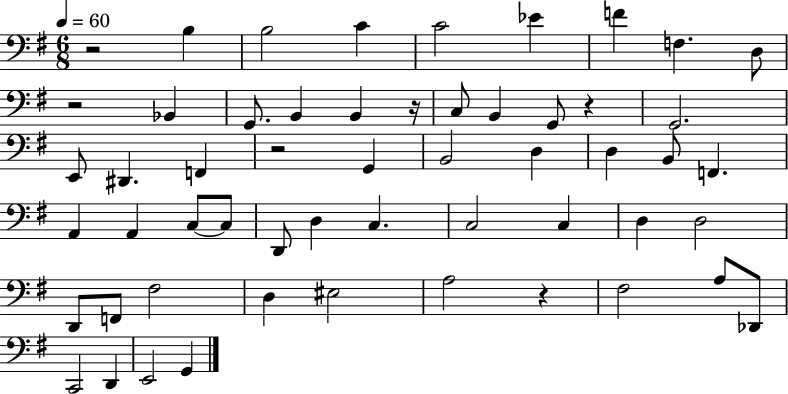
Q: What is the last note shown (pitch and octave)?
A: G2